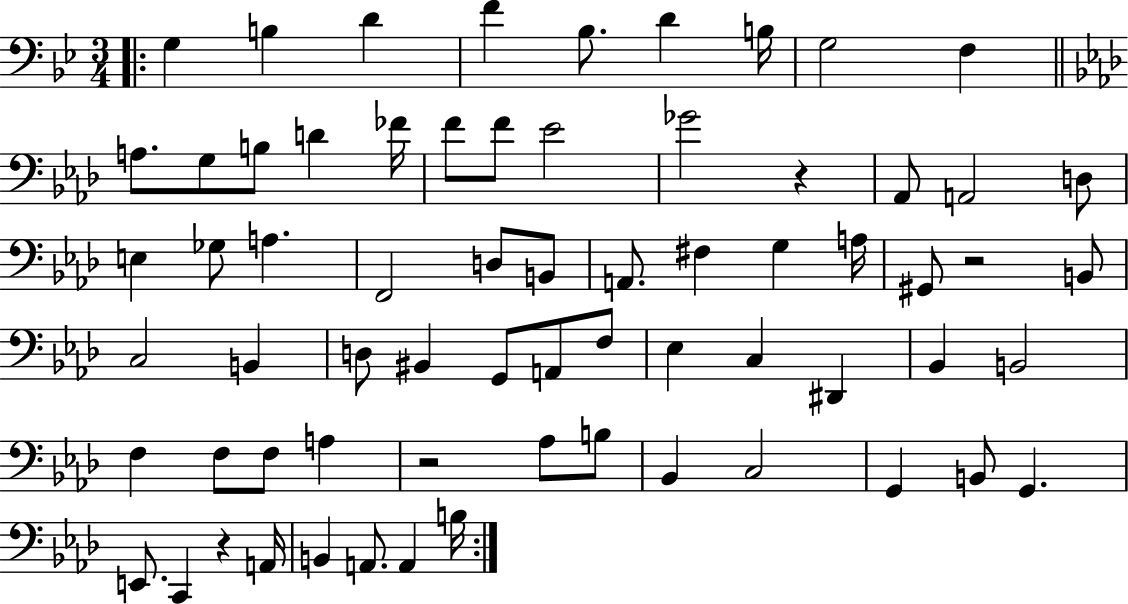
{
  \clef bass
  \numericTimeSignature
  \time 3/4
  \key bes \major
  \repeat volta 2 { \bar ".|:" g4 b4 d'4 | f'4 bes8. d'4 b16 | g2 f4 | \bar "||" \break \key f \minor a8. g8 b8 d'4 fes'16 | f'8 f'8 ees'2 | ges'2 r4 | aes,8 a,2 d8 | \break e4 ges8 a4. | f,2 d8 b,8 | a,8. fis4 g4 a16 | gis,8 r2 b,8 | \break c2 b,4 | d8 bis,4 g,8 a,8 f8 | ees4 c4 dis,4 | bes,4 b,2 | \break f4 f8 f8 a4 | r2 aes8 b8 | bes,4 c2 | g,4 b,8 g,4. | \break e,8. c,4 r4 a,16 | b,4 a,8. a,4 b16 | }
}